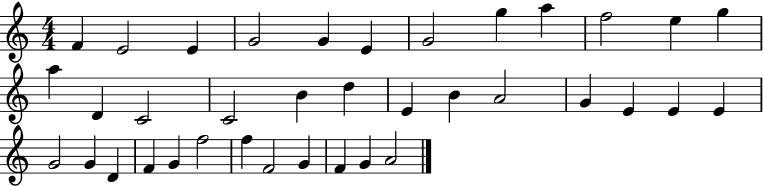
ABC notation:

X:1
T:
M:4/4
L:1/8
K:C
F2 E4 E2 | G4 G2 E2 | G4 g2 a2 | f4 e2 g2 |
a2 D2 C4 | C4 B2 d2 | E2 B2 A4 | G2 E2 E2 E2 |
G4 G2 D2 | F2 G2 f4 | f2 F4 G2 | F2 G2 A4 |]